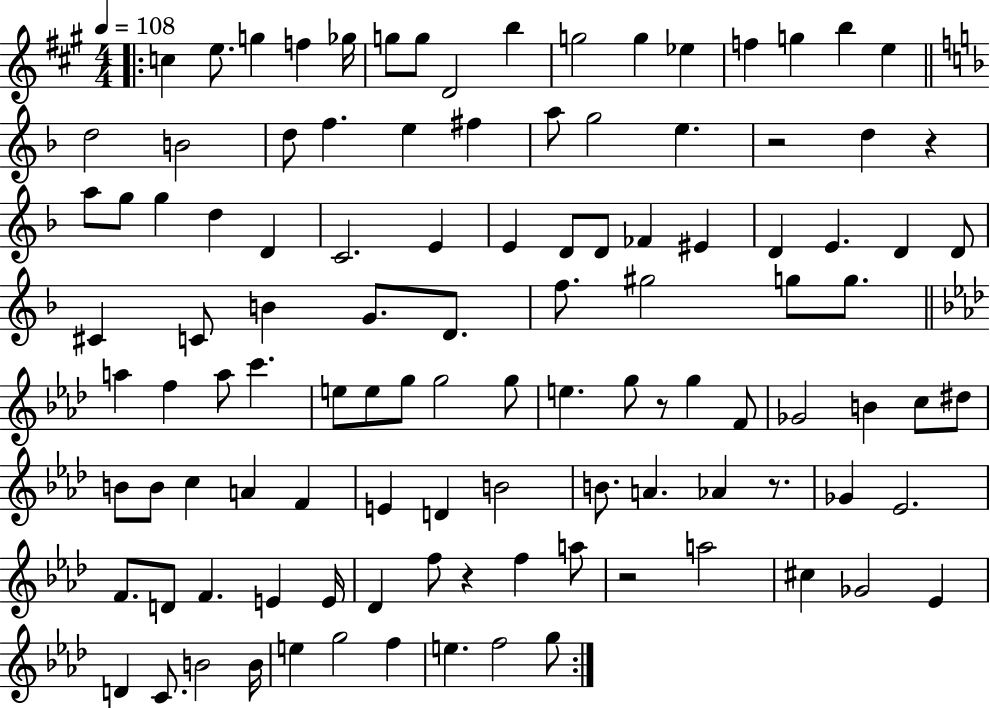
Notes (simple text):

C5/q E5/e. G5/q F5/q Gb5/s G5/e G5/e D4/h B5/q G5/h G5/q Eb5/q F5/q G5/q B5/q E5/q D5/h B4/h D5/e F5/q. E5/q F#5/q A5/e G5/h E5/q. R/h D5/q R/q A5/e G5/e G5/q D5/q D4/q C4/h. E4/q E4/q D4/e D4/e Fb4/q E#4/q D4/q E4/q. D4/q D4/e C#4/q C4/e B4/q G4/e. D4/e. F5/e. G#5/h G5/e G5/e. A5/q F5/q A5/e C6/q. E5/e E5/e G5/e G5/h G5/e E5/q. G5/e R/e G5/q F4/e Gb4/h B4/q C5/e D#5/e B4/e B4/e C5/q A4/q F4/q E4/q D4/q B4/h B4/e. A4/q. Ab4/q R/e. Gb4/q Eb4/h. F4/e. D4/e F4/q. E4/q E4/s Db4/q F5/e R/q F5/q A5/e R/h A5/h C#5/q Gb4/h Eb4/q D4/q C4/e. B4/h B4/s E5/q G5/h F5/q E5/q. F5/h G5/e